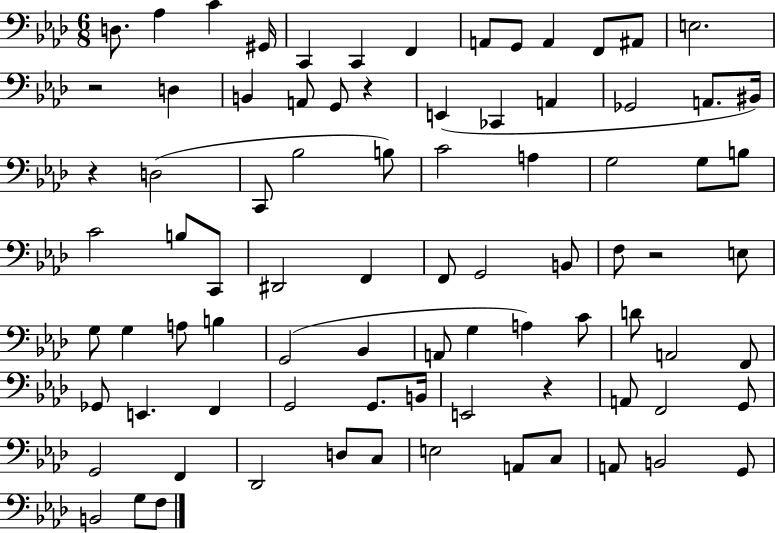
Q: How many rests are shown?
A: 5